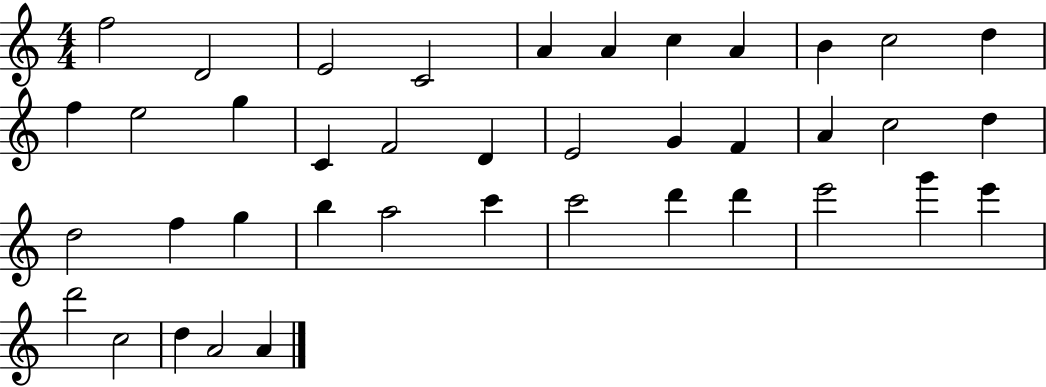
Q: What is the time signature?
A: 4/4